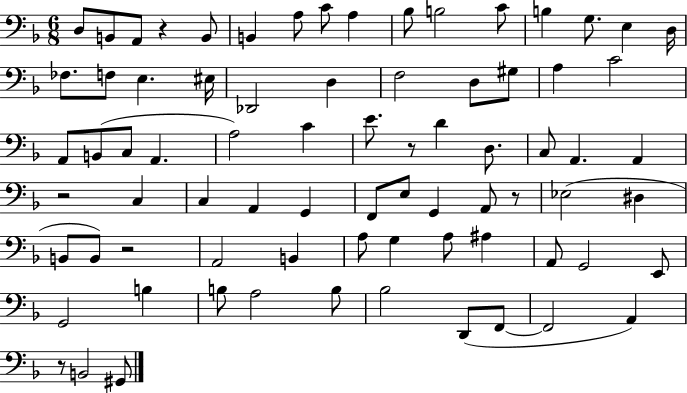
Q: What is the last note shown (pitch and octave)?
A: G#2